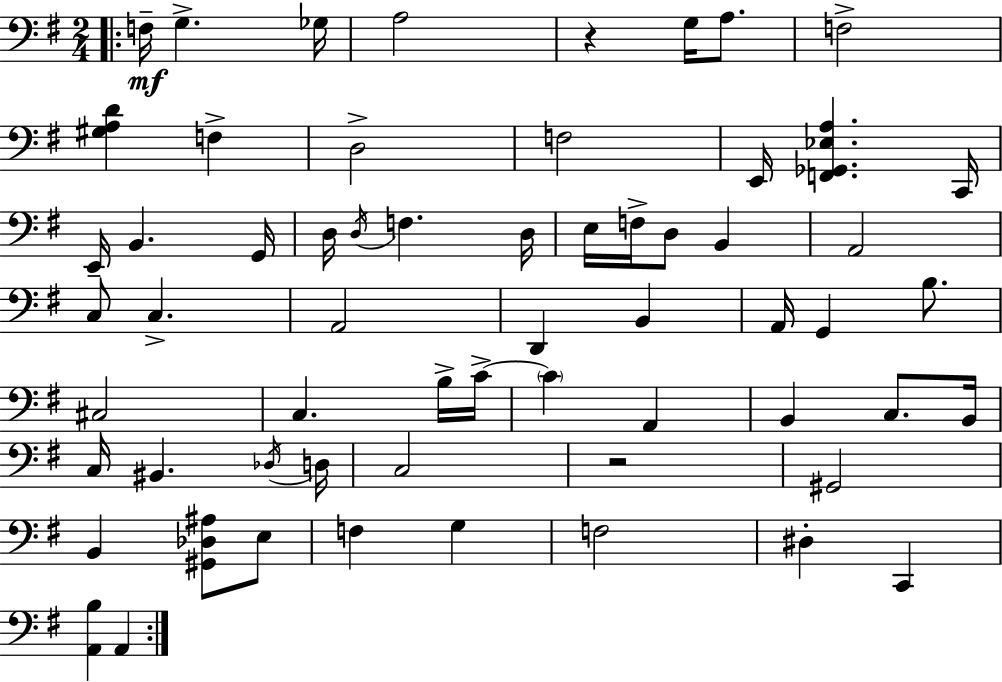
F3/s G3/q. Gb3/s A3/h R/q G3/s A3/e. F3/h [G#3,A3,D4]/q F3/q D3/h F3/h E2/s [F2,Gb2,Eb3,A3]/q. C2/s E2/s B2/q. G2/s D3/s {D3/s} F3/q. D3/s E3/s F3/s D3/e B2/q A2/h C3/e C3/q. A2/h D2/q B2/q A2/s G2/q B3/e. C#3/h C3/q. B3/s C4/s C4/q A2/q B2/q C3/e. B2/s C3/s B#2/q. {Db3/s} D3/s C3/h R/h G#2/h B2/q [G#2,Db3,A#3]/e E3/e F3/q G3/q F3/h D#3/q C2/q [A2,B3]/q A2/q